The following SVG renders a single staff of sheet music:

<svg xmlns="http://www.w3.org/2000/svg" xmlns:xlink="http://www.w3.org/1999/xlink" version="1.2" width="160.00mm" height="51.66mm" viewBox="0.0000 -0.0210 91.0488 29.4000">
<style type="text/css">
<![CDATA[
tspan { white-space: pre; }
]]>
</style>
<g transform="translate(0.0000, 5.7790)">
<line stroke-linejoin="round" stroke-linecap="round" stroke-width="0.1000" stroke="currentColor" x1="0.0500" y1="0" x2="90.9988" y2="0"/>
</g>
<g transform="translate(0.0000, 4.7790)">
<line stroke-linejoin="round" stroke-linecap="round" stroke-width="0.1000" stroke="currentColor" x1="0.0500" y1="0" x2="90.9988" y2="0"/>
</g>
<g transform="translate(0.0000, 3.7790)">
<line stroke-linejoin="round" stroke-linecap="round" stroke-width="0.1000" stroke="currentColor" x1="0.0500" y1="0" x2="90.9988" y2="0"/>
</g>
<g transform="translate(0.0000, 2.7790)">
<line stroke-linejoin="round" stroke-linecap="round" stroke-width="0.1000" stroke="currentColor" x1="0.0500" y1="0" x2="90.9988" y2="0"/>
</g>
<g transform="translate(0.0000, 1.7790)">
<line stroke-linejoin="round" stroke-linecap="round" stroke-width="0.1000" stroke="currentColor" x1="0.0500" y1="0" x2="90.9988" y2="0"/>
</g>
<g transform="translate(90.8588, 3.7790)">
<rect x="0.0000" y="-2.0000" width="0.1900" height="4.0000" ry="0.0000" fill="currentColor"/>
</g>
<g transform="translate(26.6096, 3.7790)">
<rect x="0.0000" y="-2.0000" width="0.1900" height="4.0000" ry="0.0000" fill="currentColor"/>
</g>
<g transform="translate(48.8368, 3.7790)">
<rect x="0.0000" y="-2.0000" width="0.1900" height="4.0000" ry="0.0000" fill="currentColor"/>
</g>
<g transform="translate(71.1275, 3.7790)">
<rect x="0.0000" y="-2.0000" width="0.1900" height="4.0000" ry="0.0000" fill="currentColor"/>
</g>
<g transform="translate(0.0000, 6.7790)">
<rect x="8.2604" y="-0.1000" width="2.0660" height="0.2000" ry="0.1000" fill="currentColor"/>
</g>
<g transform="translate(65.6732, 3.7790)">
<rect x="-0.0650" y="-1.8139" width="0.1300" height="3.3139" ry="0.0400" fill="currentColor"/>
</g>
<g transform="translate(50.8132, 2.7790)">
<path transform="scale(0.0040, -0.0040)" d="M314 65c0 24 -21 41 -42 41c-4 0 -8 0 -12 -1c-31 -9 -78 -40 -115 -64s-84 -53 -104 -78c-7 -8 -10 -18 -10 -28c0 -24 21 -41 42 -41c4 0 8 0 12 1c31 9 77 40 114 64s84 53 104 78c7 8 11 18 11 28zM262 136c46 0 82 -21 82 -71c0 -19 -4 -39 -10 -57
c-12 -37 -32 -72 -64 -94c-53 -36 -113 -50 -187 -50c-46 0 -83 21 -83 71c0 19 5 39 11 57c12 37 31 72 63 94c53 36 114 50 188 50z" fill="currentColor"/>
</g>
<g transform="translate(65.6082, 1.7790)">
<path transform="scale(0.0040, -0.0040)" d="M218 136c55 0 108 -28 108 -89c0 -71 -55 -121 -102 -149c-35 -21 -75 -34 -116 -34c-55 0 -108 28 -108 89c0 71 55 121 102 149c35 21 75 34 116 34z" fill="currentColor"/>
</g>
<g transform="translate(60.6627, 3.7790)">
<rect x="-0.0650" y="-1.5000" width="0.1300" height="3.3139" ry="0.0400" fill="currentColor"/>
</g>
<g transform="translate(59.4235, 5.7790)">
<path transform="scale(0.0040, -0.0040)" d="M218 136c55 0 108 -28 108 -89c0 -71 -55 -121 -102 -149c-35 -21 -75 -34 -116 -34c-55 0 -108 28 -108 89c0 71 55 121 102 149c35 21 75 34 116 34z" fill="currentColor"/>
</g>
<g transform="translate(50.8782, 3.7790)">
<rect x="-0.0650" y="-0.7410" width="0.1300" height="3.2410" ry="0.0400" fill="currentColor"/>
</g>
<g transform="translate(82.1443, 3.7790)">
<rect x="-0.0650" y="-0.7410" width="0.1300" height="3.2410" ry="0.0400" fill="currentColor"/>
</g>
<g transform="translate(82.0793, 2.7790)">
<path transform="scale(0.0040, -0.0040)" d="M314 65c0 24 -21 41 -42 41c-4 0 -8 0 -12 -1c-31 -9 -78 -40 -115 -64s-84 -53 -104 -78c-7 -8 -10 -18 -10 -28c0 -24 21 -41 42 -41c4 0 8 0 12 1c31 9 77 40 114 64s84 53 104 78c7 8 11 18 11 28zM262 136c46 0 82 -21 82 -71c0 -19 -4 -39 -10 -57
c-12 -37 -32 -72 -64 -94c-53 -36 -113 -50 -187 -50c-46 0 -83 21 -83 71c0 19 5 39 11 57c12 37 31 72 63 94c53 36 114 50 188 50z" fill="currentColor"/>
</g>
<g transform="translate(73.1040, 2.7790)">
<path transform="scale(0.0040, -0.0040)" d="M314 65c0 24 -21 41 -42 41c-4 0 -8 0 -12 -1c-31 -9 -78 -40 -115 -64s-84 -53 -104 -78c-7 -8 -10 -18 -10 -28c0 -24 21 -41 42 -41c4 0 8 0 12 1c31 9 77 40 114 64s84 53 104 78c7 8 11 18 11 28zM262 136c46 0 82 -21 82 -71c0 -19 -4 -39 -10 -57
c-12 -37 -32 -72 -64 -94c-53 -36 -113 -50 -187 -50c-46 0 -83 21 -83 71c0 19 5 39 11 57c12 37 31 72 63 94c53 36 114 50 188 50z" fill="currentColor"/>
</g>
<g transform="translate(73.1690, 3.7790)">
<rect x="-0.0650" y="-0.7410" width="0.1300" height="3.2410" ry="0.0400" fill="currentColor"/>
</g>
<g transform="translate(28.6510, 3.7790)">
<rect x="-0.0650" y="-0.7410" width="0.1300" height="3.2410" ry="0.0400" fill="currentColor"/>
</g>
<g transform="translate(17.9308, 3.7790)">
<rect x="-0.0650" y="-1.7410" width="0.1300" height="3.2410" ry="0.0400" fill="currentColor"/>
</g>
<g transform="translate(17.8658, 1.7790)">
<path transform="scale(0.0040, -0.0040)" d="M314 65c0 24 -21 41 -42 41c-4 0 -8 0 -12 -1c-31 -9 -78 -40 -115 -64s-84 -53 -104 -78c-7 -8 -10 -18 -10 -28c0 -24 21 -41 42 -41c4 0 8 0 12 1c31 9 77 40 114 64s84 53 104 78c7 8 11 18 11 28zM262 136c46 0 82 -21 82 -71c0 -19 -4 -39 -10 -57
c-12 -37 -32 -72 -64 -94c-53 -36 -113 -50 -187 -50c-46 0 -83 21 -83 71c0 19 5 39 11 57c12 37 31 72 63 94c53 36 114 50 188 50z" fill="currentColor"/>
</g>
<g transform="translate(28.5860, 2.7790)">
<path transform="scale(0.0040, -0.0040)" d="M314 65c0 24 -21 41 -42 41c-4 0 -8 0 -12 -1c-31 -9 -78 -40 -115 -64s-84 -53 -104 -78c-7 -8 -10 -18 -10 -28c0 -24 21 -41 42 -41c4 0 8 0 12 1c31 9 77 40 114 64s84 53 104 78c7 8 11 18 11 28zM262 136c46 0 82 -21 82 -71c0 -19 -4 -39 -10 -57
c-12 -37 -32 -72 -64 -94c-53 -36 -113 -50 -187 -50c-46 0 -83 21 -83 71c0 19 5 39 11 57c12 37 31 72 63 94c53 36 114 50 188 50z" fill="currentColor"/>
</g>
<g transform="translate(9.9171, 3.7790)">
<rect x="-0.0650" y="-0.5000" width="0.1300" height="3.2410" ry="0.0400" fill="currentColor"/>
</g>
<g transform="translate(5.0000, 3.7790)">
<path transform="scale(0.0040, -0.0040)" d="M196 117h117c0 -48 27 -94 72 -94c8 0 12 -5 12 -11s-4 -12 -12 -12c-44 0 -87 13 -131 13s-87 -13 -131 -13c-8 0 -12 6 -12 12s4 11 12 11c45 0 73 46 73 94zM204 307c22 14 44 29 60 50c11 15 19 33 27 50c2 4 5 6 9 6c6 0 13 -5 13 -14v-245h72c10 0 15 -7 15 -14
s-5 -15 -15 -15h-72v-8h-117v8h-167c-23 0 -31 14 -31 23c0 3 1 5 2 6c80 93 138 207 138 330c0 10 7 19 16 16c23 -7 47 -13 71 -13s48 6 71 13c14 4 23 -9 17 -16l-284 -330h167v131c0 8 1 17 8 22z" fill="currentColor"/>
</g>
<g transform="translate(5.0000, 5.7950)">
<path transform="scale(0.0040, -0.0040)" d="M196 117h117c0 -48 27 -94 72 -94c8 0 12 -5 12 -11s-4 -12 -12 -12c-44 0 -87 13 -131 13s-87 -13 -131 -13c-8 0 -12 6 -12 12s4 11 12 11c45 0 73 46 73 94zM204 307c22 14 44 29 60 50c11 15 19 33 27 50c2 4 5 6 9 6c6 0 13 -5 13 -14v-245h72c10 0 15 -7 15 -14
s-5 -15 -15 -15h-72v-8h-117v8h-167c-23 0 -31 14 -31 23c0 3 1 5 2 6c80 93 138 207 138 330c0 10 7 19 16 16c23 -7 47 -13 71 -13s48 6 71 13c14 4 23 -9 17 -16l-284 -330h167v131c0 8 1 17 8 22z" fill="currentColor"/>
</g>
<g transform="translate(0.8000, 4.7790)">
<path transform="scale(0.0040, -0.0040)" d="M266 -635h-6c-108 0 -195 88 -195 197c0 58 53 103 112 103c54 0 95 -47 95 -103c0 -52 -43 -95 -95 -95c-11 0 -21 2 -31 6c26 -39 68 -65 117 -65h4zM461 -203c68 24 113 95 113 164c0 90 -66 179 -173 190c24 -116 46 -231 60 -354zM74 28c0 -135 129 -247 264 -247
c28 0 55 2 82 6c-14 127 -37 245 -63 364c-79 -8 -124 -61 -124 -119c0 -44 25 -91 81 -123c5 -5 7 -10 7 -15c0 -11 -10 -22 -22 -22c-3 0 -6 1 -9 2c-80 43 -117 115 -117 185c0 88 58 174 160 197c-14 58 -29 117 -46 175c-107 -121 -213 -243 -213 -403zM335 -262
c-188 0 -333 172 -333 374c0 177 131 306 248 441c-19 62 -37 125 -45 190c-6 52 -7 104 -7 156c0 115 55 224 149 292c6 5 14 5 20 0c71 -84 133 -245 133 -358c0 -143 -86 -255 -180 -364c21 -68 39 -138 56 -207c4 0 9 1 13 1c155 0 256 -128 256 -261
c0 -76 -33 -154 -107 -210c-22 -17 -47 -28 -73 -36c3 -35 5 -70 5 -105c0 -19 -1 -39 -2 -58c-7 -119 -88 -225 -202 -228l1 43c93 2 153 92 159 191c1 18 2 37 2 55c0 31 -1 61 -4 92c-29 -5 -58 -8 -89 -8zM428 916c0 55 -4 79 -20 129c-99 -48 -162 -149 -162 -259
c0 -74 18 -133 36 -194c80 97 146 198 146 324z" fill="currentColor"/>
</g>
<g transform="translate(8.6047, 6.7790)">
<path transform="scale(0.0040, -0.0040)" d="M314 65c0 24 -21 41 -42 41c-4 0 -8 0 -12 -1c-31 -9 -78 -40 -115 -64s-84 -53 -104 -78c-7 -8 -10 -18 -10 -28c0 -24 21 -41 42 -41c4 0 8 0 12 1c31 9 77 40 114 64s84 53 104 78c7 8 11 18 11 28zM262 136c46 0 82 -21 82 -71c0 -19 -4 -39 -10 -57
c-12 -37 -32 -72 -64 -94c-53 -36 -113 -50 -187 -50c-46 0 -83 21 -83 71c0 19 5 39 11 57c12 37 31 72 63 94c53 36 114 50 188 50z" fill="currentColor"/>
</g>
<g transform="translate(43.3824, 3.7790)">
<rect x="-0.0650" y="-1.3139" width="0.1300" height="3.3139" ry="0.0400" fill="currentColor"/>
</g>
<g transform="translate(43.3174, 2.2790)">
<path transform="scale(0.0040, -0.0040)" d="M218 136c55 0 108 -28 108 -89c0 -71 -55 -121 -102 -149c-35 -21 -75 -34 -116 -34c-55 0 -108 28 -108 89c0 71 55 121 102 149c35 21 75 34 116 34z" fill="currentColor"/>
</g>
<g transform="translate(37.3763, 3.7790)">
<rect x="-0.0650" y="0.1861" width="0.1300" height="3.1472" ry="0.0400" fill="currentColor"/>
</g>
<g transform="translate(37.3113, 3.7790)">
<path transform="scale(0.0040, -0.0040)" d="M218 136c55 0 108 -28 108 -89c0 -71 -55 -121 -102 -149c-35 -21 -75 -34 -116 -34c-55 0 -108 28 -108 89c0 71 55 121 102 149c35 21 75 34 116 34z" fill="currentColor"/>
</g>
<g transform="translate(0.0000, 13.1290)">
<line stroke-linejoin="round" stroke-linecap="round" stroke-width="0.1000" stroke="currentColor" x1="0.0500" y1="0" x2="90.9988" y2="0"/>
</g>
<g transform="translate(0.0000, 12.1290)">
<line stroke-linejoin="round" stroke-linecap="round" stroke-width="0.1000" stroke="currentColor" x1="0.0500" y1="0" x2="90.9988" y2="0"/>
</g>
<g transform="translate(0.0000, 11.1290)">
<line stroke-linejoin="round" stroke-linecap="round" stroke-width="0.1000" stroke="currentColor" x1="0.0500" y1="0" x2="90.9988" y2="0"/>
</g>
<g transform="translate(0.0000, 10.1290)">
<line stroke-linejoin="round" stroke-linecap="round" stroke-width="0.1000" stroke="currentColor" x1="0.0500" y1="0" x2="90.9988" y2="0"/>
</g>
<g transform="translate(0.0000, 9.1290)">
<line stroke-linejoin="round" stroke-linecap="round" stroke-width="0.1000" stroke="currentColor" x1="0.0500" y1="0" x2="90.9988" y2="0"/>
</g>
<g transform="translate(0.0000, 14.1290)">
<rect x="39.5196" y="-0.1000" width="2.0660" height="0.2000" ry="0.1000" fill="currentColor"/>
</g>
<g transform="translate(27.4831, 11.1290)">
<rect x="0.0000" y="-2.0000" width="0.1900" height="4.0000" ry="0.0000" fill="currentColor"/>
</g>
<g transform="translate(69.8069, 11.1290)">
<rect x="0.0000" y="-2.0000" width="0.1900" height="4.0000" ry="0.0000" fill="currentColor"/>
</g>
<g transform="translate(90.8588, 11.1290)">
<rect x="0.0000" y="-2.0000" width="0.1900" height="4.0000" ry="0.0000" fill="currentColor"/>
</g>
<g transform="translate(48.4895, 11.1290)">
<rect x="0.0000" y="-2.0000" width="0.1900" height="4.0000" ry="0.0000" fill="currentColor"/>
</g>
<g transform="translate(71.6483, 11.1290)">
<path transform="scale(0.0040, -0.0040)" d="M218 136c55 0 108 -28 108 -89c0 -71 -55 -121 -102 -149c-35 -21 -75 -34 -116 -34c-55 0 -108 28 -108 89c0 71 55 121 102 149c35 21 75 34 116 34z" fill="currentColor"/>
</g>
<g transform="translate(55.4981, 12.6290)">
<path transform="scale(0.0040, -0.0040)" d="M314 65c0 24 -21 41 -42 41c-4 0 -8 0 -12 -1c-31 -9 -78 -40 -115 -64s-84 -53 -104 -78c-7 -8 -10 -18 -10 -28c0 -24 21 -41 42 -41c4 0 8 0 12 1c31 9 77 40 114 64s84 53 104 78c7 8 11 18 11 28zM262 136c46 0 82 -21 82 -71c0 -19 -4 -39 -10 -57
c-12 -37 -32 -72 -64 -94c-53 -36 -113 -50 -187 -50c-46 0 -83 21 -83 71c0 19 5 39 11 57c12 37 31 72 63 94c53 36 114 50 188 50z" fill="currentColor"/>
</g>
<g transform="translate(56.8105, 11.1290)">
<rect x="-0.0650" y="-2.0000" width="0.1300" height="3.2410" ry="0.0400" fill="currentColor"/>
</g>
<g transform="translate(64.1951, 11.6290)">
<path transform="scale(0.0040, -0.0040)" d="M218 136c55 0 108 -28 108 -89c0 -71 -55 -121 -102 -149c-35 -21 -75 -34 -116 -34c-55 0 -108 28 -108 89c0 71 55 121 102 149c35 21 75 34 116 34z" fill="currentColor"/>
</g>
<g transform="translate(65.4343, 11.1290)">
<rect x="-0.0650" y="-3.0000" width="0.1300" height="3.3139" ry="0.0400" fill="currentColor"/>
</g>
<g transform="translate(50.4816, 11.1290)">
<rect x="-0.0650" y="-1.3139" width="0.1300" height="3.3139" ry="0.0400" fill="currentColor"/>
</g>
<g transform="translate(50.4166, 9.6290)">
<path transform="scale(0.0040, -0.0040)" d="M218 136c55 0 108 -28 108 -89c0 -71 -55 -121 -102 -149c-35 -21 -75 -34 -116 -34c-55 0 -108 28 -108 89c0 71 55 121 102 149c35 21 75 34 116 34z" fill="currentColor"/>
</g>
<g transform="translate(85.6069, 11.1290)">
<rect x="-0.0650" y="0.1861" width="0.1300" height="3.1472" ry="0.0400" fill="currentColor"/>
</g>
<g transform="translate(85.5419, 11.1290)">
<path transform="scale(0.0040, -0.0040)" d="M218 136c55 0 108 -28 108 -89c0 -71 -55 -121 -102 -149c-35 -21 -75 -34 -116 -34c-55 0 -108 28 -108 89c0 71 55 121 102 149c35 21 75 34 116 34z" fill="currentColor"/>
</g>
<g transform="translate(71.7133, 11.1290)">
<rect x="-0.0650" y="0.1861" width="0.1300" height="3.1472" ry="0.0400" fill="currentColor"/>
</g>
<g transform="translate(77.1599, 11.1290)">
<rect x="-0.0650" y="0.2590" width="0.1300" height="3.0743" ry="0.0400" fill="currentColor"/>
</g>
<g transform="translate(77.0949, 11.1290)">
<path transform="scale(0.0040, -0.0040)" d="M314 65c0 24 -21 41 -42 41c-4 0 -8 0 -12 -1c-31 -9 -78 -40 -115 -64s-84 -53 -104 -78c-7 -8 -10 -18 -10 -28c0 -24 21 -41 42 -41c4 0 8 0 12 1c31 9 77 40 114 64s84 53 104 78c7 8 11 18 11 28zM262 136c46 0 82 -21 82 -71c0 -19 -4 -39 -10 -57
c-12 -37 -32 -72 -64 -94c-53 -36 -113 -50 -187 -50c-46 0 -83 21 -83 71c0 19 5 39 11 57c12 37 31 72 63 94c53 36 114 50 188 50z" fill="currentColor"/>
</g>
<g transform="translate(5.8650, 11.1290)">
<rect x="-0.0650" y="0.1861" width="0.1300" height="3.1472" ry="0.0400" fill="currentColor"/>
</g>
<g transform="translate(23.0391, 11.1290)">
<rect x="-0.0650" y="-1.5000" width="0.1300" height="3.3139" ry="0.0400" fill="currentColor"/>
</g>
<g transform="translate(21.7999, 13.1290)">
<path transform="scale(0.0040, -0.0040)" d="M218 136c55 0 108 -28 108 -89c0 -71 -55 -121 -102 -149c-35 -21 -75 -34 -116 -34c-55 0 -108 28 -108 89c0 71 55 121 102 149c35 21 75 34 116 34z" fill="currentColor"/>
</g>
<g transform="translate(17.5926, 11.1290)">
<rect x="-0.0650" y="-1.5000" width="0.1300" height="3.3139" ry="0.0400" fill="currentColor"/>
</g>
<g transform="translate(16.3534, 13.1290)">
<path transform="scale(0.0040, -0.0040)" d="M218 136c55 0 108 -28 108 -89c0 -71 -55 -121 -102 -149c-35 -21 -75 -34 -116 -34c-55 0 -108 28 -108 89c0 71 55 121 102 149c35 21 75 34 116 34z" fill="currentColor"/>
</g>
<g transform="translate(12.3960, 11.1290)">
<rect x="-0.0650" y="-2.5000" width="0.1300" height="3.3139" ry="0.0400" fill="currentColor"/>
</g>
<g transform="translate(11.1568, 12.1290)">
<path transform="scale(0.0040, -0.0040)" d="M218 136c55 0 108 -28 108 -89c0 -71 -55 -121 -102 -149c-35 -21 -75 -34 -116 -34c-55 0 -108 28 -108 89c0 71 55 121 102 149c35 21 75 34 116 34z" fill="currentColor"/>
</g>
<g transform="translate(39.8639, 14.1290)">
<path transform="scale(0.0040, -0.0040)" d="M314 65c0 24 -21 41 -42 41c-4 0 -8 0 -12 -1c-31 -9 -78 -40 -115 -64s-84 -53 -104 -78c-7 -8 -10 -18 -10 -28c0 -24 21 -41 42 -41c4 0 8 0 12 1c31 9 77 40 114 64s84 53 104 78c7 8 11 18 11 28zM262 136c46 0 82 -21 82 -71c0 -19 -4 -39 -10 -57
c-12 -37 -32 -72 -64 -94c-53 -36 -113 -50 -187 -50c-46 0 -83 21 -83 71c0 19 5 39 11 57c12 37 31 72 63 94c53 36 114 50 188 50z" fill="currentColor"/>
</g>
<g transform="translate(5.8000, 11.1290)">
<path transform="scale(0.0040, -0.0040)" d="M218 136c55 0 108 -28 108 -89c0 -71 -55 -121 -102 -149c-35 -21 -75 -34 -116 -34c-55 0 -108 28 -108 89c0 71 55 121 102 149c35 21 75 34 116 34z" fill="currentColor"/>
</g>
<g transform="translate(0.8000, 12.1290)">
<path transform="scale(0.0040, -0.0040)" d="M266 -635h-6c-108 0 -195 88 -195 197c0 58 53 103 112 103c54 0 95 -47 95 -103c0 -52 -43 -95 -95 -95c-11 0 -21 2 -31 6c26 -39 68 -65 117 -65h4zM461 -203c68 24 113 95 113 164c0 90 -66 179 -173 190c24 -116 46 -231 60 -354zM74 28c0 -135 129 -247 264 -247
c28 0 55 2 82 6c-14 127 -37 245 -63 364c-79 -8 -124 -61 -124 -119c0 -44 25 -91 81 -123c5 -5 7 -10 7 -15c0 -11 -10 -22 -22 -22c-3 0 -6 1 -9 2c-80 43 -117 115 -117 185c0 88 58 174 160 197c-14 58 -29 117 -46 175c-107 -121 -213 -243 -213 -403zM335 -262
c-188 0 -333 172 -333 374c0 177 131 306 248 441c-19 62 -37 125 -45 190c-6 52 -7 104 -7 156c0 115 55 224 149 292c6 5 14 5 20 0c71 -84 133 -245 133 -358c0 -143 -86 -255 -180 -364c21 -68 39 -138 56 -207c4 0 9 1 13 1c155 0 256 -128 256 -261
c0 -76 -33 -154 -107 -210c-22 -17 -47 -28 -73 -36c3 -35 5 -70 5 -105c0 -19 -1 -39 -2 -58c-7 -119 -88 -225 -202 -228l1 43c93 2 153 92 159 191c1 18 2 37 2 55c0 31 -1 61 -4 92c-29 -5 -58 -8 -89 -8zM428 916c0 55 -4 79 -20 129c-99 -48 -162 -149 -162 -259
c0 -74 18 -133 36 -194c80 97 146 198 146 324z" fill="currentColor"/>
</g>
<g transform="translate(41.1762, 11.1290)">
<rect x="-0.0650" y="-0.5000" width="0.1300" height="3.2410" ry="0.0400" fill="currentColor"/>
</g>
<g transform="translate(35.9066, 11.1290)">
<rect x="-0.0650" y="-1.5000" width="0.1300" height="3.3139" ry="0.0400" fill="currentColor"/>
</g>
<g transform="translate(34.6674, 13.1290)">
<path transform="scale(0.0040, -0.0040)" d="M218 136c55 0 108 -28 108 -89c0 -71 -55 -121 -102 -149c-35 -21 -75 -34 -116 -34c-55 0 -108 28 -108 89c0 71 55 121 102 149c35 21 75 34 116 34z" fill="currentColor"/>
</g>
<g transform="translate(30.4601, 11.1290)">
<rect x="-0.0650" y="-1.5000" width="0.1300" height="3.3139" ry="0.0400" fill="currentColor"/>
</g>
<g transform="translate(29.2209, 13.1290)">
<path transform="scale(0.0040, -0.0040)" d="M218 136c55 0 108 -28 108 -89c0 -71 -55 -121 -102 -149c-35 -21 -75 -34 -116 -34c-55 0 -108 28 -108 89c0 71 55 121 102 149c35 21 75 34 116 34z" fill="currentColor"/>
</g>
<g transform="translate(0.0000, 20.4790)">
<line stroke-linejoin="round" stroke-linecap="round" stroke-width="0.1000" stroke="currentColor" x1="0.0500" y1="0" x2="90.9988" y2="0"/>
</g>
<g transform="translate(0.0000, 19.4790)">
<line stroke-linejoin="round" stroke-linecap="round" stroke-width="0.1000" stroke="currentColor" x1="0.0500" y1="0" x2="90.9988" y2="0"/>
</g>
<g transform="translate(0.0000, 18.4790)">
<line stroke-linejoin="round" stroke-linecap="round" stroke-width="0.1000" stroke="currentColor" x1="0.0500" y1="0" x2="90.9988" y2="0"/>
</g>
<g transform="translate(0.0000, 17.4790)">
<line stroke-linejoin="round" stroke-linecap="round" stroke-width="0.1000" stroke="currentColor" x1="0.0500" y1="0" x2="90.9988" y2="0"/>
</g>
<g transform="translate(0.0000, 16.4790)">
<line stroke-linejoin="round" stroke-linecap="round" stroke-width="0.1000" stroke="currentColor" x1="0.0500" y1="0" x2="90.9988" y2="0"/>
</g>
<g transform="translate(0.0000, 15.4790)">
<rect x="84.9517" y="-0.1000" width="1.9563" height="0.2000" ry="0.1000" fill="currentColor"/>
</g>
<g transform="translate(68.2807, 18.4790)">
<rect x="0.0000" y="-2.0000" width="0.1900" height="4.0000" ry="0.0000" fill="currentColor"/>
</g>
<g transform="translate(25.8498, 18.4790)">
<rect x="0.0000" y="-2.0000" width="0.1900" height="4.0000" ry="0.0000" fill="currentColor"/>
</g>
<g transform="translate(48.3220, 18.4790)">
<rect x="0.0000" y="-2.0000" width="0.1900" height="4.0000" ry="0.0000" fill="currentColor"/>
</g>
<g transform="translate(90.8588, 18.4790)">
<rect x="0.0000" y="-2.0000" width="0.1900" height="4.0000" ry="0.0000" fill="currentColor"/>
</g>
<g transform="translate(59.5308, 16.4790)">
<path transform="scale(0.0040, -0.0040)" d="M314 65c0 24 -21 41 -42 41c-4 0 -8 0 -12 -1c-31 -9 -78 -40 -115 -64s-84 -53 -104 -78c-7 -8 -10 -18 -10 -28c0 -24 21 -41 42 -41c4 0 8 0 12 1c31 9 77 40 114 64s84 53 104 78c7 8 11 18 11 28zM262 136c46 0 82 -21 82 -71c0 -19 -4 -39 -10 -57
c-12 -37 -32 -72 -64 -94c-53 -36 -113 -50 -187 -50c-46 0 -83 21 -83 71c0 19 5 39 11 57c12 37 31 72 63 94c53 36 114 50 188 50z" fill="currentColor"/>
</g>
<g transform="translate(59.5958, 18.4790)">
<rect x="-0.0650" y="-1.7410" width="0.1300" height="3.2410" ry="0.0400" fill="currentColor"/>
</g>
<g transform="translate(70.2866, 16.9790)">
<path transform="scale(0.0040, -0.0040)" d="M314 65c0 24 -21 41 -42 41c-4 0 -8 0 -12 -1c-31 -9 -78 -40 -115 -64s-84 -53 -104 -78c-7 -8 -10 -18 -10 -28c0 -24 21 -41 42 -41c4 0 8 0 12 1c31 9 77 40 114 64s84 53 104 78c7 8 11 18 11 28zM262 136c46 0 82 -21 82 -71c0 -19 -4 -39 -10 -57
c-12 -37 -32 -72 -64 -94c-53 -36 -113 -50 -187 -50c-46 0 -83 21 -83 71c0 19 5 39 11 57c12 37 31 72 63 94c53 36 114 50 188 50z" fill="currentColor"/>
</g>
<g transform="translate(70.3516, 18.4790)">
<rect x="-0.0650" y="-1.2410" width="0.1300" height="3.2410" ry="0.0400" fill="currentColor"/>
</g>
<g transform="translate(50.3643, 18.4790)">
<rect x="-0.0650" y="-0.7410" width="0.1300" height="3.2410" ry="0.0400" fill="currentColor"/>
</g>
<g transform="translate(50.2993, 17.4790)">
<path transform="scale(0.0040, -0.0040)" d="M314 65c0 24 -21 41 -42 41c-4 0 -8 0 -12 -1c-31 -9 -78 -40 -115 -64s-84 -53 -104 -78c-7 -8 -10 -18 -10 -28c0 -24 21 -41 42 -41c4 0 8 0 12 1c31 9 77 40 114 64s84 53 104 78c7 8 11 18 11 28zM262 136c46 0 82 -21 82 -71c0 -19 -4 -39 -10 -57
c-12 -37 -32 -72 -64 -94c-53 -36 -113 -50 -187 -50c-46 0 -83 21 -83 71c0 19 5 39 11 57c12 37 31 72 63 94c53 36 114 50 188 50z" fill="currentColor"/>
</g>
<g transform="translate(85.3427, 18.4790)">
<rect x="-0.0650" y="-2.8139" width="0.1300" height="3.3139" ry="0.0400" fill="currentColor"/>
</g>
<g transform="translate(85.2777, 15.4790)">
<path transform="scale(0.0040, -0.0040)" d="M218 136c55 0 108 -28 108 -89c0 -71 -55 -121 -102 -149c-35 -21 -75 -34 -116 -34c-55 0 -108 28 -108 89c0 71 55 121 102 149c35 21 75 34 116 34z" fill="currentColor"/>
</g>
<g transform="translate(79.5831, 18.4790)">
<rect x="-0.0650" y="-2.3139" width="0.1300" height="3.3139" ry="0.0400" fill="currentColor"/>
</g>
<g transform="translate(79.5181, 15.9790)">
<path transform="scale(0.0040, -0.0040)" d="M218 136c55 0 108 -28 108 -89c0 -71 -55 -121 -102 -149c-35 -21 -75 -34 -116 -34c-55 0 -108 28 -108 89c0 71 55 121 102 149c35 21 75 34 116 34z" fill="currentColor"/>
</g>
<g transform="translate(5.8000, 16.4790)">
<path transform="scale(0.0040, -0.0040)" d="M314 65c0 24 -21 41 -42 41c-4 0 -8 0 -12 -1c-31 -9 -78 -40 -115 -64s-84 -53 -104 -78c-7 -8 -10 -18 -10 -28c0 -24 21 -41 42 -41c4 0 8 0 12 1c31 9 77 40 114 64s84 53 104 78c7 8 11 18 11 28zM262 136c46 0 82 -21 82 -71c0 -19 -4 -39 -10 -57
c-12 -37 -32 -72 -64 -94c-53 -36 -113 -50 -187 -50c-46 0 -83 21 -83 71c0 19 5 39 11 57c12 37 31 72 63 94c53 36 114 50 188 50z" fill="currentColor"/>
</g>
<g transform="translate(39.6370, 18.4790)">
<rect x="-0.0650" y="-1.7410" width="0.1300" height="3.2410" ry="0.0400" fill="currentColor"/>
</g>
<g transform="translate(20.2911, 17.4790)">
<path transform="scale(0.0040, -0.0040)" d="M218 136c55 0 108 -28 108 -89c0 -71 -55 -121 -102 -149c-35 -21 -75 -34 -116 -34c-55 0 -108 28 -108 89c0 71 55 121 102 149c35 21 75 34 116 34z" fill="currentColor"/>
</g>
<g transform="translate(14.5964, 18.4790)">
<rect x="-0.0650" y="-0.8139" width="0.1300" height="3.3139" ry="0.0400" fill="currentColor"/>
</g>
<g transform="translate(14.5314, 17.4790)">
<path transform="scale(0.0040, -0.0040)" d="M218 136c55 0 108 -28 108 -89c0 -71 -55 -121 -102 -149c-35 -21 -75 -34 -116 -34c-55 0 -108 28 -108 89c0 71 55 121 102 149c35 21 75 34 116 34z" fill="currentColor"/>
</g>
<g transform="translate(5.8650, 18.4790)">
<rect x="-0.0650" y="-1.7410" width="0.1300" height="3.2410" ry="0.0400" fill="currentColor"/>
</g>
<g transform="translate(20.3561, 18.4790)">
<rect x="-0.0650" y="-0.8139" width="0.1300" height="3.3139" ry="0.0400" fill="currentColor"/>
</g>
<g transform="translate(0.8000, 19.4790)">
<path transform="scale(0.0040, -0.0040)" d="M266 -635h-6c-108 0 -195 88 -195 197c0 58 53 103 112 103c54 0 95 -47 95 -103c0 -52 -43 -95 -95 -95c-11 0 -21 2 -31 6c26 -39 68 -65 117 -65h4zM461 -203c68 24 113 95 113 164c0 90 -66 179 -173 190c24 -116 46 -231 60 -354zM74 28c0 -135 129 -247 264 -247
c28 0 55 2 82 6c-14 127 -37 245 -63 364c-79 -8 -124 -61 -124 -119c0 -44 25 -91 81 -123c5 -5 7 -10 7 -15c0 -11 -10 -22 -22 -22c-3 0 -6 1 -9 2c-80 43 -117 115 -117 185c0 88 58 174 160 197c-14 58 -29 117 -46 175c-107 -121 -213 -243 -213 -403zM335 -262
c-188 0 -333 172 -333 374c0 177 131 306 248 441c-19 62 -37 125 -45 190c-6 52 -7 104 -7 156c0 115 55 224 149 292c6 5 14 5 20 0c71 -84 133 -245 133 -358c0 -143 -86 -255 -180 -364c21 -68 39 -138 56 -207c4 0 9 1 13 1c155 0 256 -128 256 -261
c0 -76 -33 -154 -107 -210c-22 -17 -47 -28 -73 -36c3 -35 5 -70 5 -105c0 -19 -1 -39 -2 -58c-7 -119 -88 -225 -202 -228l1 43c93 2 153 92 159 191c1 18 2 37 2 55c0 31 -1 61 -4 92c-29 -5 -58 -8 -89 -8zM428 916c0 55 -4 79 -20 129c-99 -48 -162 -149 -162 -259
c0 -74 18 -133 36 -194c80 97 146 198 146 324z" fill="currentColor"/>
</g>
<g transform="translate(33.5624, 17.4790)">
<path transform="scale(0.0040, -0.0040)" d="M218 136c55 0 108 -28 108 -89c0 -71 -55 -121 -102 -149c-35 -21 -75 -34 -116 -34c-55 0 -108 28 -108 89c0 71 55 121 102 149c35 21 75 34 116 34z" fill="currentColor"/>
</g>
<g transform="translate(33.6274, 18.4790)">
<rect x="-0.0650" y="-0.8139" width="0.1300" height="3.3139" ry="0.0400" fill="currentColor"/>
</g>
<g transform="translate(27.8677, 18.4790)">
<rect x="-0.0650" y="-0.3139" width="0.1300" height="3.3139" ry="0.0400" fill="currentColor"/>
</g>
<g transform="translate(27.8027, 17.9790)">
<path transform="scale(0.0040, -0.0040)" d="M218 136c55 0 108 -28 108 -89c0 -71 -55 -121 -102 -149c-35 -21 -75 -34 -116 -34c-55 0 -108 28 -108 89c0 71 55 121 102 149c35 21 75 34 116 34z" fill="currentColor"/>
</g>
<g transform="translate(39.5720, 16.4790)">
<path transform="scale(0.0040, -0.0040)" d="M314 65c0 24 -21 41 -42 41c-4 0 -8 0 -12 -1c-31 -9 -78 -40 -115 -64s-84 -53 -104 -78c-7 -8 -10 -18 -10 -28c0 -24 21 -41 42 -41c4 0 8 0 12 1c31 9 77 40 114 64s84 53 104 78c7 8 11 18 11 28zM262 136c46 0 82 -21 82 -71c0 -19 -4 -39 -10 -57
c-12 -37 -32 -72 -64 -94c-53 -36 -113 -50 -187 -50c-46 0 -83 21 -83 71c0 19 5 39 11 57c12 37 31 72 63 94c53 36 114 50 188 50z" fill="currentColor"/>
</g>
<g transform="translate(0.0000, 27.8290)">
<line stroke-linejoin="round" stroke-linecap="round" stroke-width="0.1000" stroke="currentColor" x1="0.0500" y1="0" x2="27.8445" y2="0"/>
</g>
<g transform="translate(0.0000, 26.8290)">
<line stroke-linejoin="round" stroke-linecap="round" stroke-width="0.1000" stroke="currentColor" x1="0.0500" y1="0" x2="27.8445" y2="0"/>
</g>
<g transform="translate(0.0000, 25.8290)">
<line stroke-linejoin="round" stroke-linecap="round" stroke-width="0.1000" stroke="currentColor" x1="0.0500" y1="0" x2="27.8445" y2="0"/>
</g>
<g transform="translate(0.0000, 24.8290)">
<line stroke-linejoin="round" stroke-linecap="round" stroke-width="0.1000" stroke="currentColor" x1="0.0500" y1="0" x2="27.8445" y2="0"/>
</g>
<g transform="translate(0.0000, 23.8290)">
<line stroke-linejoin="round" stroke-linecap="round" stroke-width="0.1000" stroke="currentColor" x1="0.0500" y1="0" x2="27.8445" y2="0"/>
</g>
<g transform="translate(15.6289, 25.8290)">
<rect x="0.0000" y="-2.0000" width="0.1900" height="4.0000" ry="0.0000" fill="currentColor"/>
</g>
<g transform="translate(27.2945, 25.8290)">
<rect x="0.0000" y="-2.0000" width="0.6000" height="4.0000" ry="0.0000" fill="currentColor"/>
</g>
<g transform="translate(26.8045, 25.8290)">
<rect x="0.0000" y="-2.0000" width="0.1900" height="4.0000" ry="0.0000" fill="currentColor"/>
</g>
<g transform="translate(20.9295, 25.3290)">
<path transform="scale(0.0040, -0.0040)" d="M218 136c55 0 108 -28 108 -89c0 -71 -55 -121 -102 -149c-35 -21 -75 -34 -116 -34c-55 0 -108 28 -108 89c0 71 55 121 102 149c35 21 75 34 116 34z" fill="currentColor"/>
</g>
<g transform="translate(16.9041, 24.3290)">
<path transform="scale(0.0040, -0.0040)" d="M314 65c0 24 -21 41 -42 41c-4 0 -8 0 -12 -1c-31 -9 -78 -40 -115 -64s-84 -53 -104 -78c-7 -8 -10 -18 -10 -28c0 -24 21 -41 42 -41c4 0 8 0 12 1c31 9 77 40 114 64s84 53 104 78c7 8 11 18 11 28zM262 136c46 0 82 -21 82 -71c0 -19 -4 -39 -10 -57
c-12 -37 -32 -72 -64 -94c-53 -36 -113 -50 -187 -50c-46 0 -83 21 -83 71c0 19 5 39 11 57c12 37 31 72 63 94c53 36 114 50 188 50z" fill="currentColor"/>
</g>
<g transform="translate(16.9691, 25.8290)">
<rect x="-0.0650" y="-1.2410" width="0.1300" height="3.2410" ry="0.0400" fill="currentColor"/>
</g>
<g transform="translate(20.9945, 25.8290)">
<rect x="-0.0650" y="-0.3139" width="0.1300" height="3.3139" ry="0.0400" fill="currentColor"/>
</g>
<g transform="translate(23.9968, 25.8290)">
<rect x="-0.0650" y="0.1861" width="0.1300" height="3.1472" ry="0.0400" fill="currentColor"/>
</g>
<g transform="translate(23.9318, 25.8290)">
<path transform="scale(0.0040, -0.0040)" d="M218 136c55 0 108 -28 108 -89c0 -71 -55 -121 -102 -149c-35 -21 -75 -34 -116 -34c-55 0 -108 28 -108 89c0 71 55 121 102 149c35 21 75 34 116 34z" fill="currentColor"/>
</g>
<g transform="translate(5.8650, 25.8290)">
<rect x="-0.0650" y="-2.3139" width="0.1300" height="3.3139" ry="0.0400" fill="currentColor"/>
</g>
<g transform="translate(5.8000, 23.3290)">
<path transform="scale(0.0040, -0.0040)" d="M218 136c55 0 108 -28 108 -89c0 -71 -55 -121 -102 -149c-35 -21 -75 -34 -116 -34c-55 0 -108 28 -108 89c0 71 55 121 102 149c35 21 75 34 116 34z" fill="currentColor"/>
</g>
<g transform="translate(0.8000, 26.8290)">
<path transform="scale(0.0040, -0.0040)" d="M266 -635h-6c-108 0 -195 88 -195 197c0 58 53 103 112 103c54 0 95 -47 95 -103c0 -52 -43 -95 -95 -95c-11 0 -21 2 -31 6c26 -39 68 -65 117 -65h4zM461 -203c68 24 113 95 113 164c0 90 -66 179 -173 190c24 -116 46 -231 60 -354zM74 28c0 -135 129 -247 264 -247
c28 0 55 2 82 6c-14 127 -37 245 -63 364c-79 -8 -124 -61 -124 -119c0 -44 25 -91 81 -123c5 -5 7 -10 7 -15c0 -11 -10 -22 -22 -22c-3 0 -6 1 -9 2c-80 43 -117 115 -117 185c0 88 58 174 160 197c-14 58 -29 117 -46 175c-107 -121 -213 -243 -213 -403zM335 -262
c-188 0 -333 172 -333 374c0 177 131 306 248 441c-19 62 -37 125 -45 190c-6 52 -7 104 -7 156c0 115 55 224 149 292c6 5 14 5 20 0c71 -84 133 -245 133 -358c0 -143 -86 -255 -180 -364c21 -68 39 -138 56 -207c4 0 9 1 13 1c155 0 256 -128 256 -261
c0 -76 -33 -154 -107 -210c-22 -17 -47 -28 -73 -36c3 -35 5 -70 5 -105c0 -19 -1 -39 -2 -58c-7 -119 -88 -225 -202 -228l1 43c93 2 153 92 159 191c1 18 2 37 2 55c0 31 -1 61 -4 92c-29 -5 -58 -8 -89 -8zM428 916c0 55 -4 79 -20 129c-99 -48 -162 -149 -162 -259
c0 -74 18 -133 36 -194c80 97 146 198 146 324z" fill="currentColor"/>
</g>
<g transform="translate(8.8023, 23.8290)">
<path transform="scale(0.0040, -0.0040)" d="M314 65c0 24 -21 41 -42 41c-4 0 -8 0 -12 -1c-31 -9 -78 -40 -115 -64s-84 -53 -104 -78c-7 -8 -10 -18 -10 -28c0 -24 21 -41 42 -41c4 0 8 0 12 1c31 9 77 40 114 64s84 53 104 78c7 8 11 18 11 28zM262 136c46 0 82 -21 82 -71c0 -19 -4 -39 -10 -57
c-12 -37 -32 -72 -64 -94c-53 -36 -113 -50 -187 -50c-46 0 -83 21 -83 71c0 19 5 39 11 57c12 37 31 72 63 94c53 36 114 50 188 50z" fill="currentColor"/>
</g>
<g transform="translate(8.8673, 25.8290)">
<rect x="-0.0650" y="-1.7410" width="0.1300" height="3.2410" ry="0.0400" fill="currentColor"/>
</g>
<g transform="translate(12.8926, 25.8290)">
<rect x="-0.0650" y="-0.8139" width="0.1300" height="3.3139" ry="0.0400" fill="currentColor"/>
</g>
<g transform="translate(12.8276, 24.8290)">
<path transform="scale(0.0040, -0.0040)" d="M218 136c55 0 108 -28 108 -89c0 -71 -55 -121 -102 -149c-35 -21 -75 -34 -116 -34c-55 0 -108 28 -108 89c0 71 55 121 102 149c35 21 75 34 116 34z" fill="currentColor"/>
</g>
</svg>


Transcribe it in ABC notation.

X:1
T:
M:4/4
L:1/8
K:C
C4 f4 | d4 B2 e2 | d4 E2 f2 | d4 d4 |
B2 G2 E2 E2 | E2 E2 C4 | e2 F4 A2 | B2 B4 B2 |
f4 d2 d2 | c2 d2 f4 | d4 f4 | e4 g2 a2 |
g2 f4 d2 | e4 c2 B2 |]